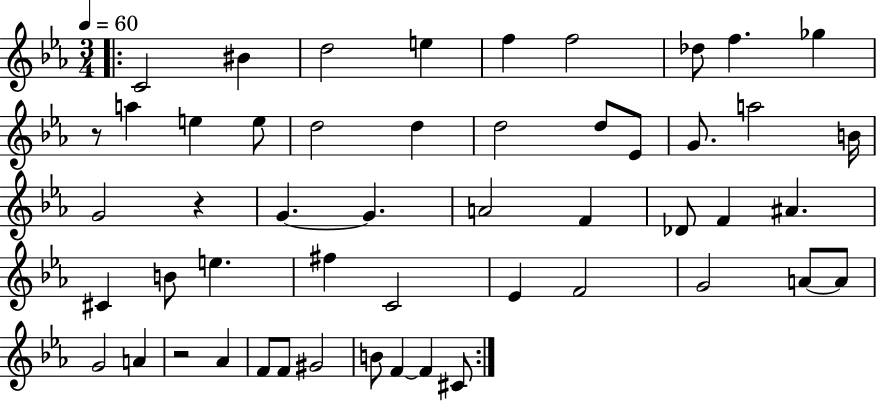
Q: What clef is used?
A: treble